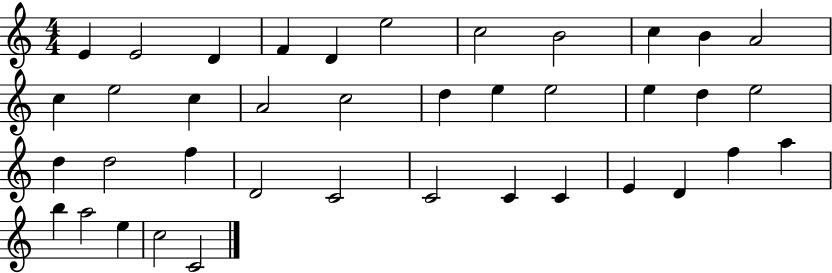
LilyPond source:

{
  \clef treble
  \numericTimeSignature
  \time 4/4
  \key c \major
  e'4 e'2 d'4 | f'4 d'4 e''2 | c''2 b'2 | c''4 b'4 a'2 | \break c''4 e''2 c''4 | a'2 c''2 | d''4 e''4 e''2 | e''4 d''4 e''2 | \break d''4 d''2 f''4 | d'2 c'2 | c'2 c'4 c'4 | e'4 d'4 f''4 a''4 | \break b''4 a''2 e''4 | c''2 c'2 | \bar "|."
}